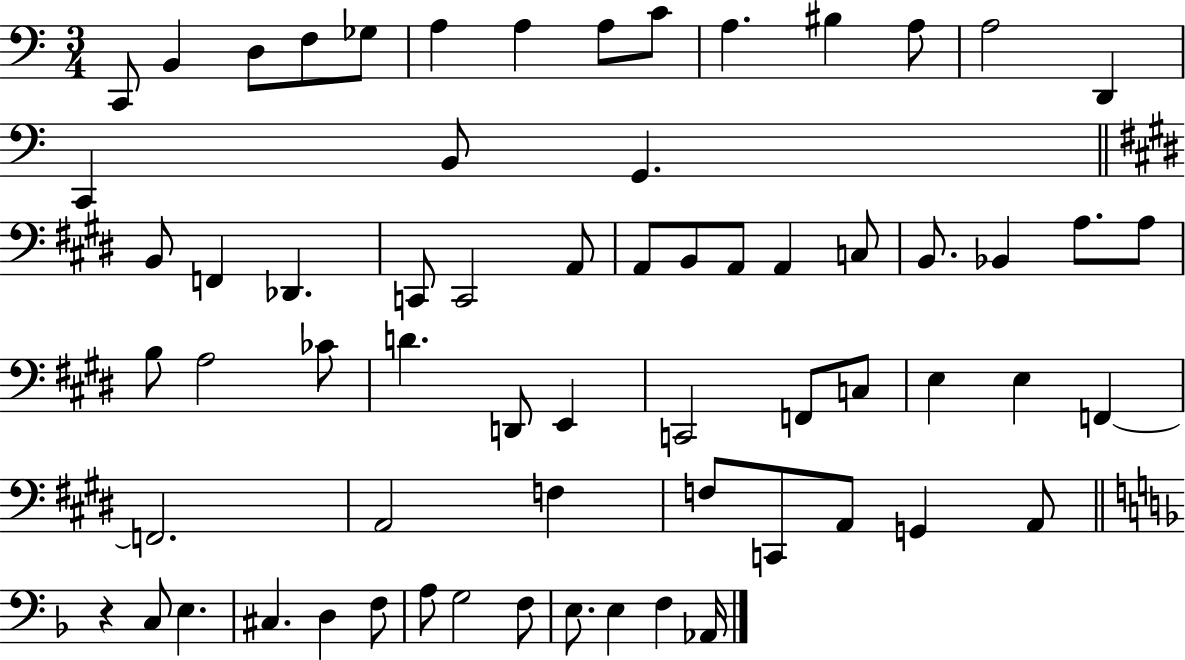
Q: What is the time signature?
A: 3/4